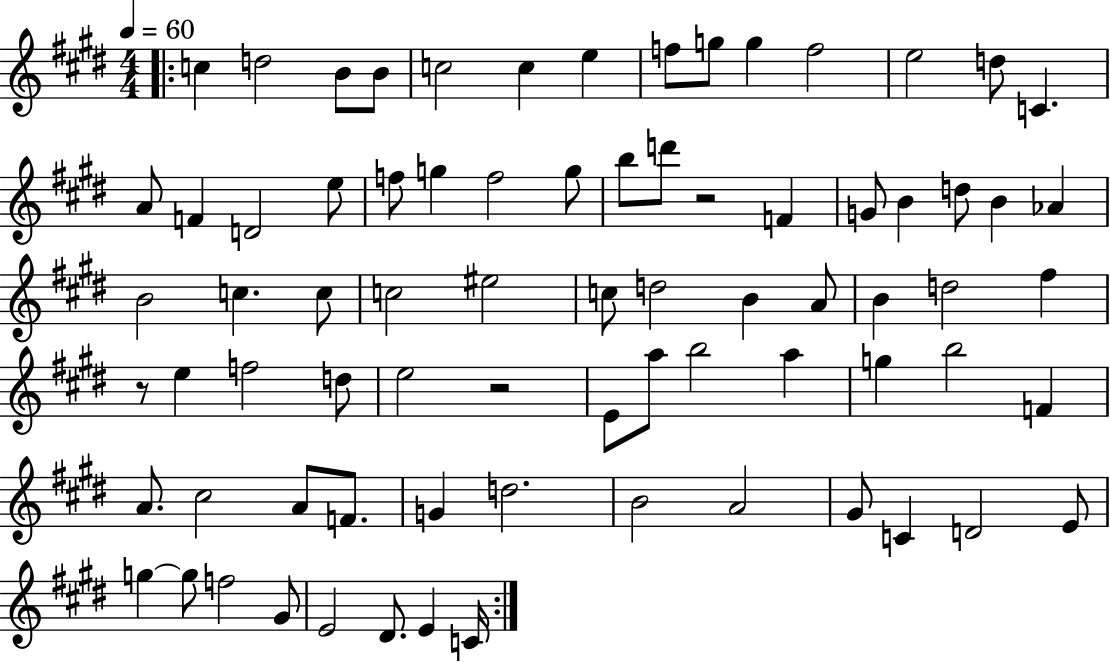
C5/q D5/h B4/e B4/e C5/h C5/q E5/q F5/e G5/e G5/q F5/h E5/h D5/e C4/q. A4/e F4/q D4/h E5/e F5/e G5/q F5/h G5/e B5/e D6/e R/h F4/q G4/e B4/q D5/e B4/q Ab4/q B4/h C5/q. C5/e C5/h E#5/h C5/e D5/h B4/q A4/e B4/q D5/h F#5/q R/e E5/q F5/h D5/e E5/h R/h E4/e A5/e B5/h A5/q G5/q B5/h F4/q A4/e. C#5/h A4/e F4/e. G4/q D5/h. B4/h A4/h G#4/e C4/q D4/h E4/e G5/q G5/e F5/h G#4/e E4/h D#4/e. E4/q C4/s